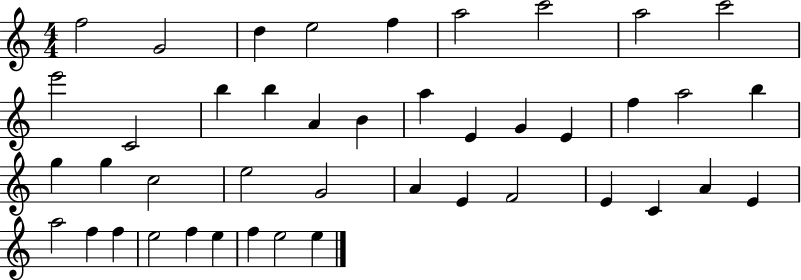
X:1
T:
M:4/4
L:1/8
K:C
f4 G4 | d2 e4 f2 | a4 c'4 | a4 c'4 |
e'4 C4 | b2 b2 A2 B2 | a2 E2 G2 E2 | f2 a4 b2 |
g2 g2 c4 | e4 G4 | A2 E2 F4 | E2 C2 A2 E2 |
a4 f2 f2 | e4 f2 e2 | f2 e4 e2 |]